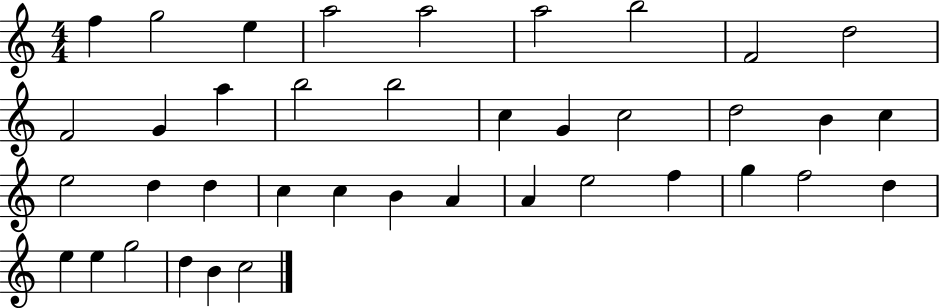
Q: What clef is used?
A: treble